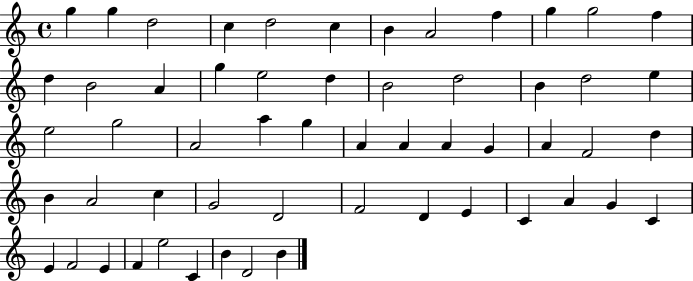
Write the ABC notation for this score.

X:1
T:
M:C
L:1/8
K:C
g2 g2 d4 | c2 d4 c2 | B2 A4 f2 | g2 g4 f2 |
d2 B4 A2 | g2 e4 d2 | B4 d4 | B2 d4 e2 |
e4 g4 | A4 a2 g2 | A2 A2 A2 G2 | A2 F4 d2 |
B2 A4 c2 | G4 D4 | F4 D2 E2 | C2 A2 G2 C2 |
E2 F4 E2 | F2 e4 C2 | B2 D4 B2 |]